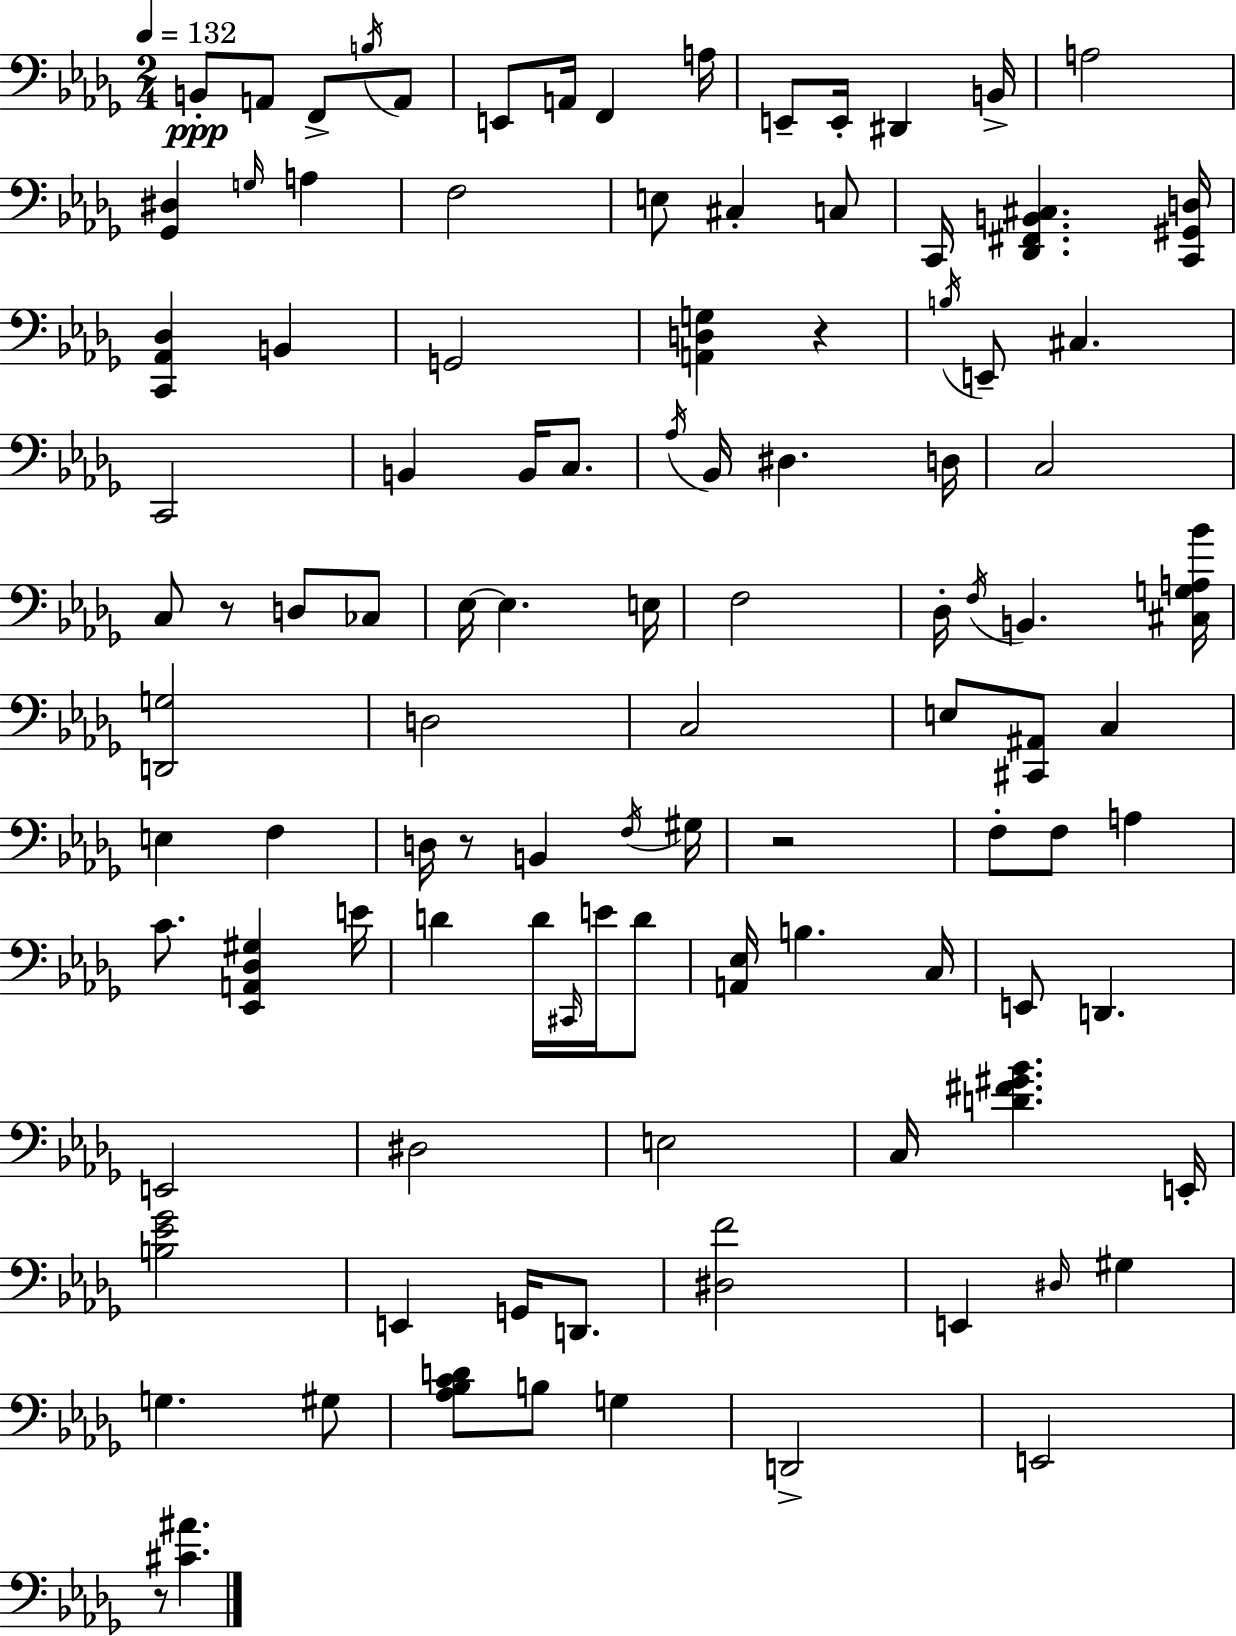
B2/e A2/e F2/e {B3/s} A2/e E2/e A2/s F2/q A3/s E2/e E2/s D#2/q B2/s A3/h [Gb2,D#3]/q {G3/s} A3/q F3/h E3/e C#3/q C3/e C2/s [Db2,F#2,B2,C#3]/q. [C2,G#2,D3]/s [C2,Ab2,Db3]/q B2/q G2/h [A2,D3,G3]/q R/q {B3/s} E2/e C#3/q. C2/h B2/q B2/s C3/e. {Ab3/s} Bb2/s D#3/q. D3/s C3/h C3/e R/e D3/e Cb3/e Eb3/s Eb3/q. E3/s F3/h Db3/s {F3/s} B2/q. [C#3,G3,A3,Bb4]/s [D2,G3]/h D3/h C3/h E3/e [C#2,A#2]/e C3/q E3/q F3/q D3/s R/e B2/q {F3/s} G#3/s R/h F3/e F3/e A3/q C4/e. [Eb2,A2,Db3,G#3]/q E4/s D4/q D4/s {C#2/s} E4/s D4/e [A2,Eb3]/s B3/q. C3/s E2/e D2/q. E2/h D#3/h E3/h C3/s [D4,F#4,G#4,Bb4]/q. E2/s [B3,Eb4,Gb4]/h E2/q G2/s D2/e. [D#3,F4]/h E2/q {D#3/s} G#3/q G3/q. G#3/e [Ab3,Bb3,C4,D4]/e B3/e G3/q D2/h E2/h R/e [C#4,A#4]/q.